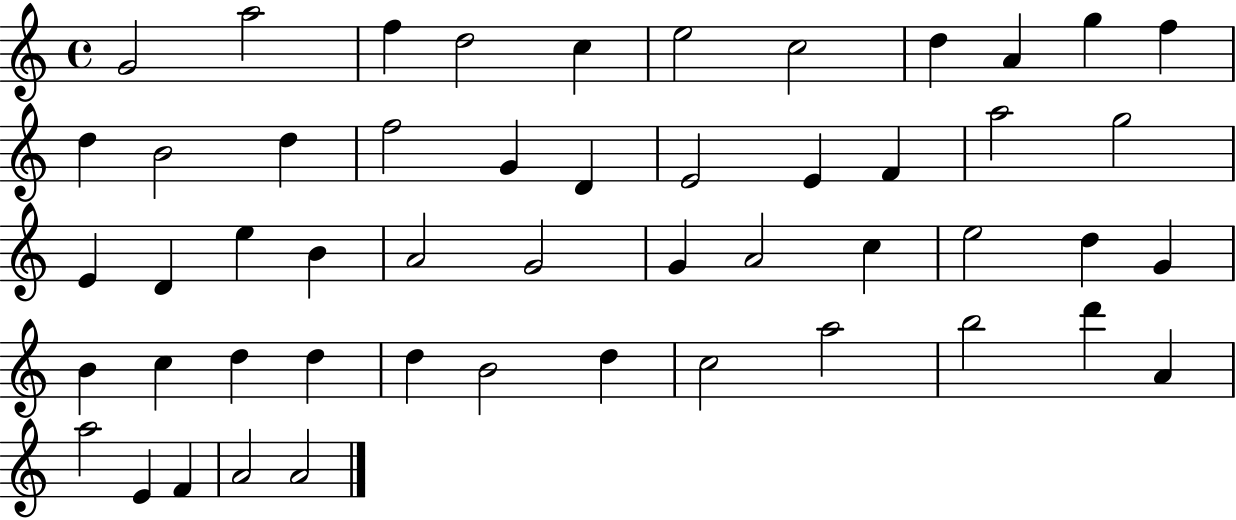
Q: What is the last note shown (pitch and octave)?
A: A4